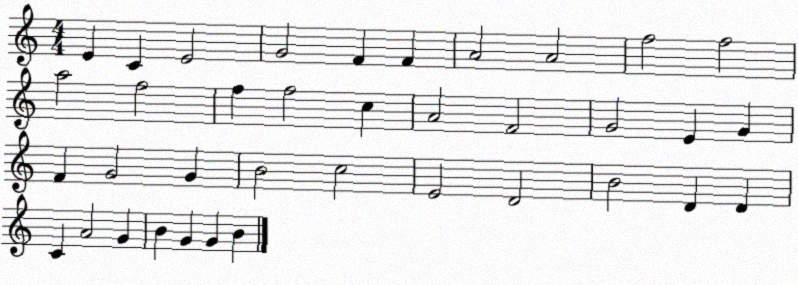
X:1
T:
M:4/4
L:1/8
K:C
E2 C2 E4 | G4 F2 F2 | A4 A4 | f4 f4 |
a4 f4 | f2 f4 c2 | A4 F4 | G4 E2 G2 |
F2 G4 G2 | B4 c4 | E4 D4 | B4 D2 D2 |
C2 A4 G2 | B2 G2 G2 B2 |]